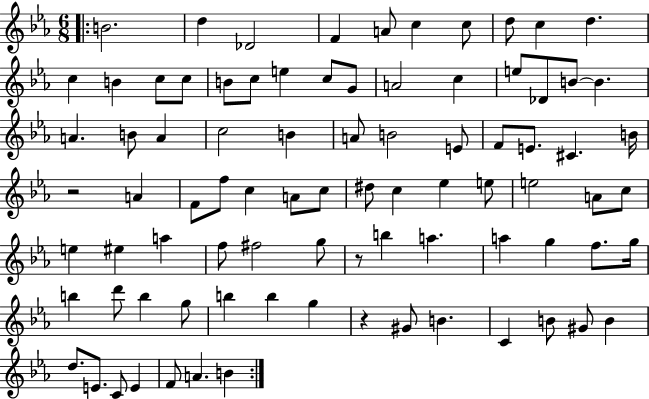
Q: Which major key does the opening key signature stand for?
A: Eb major